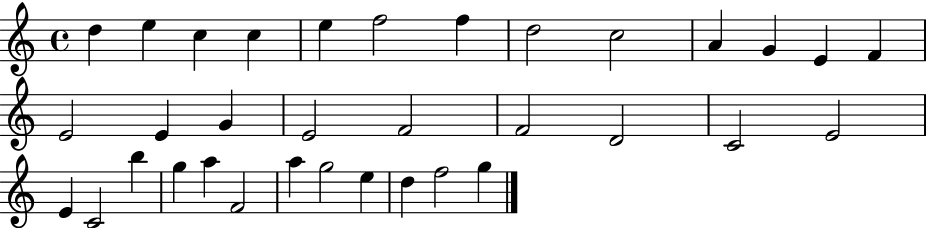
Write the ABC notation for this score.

X:1
T:
M:C
L:1/8
K:C
d2 e2 c2 c2 | e2 f4 f2 | d4 c4 | A2 G2 E2 F2 |
E4 E2 G2 | E4 F4 | F4 D4 | C4 E4 |
E2 C4 b2 | g2 a2 F4 | a2 g4 e2 | d2 f4 g2 |]